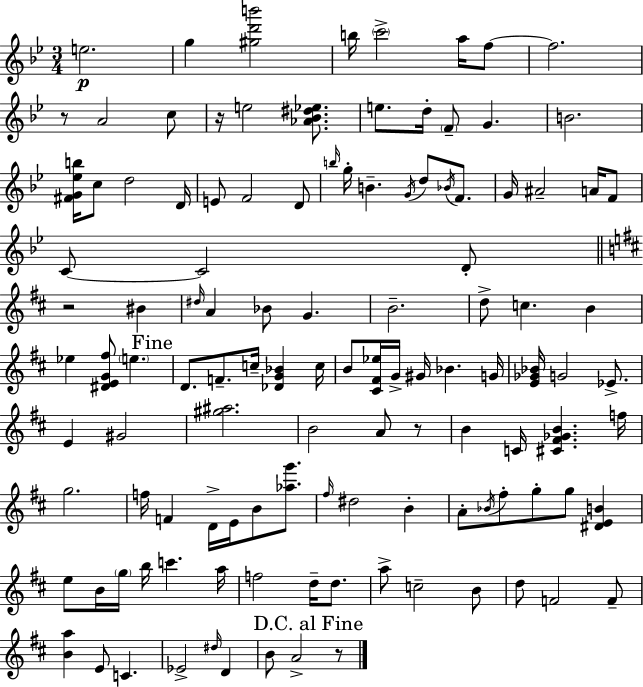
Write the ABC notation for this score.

X:1
T:
M:3/4
L:1/8
K:Gm
!p!=e6 | g2 [^gd'=b']4 | =b/2 !accent!c'4 a/2 f- | f6 |
z A4 c | z/2 =e4 [_AB^d_e]3/2 | =e3/2 .d/2 !tenuto!F G3 | =B6 |
[^FGe=b]/2 c d4 D/2 | =E F4 D | {=b/2} .g/2 !tenuto!=B3 {/G/2} d {/_B/2} F3/2 | G/2 !tenuto!^A4 =A/2 F |
C- C4 .D ||
K:D
z4 ^B2 | {^d/2} A2 _B G3 | !tenuto!B6 | !accent!d =c3 B2 |
_e2 [^D=EGf] =e3 "^Fine"| D3/2 !tenuto!=F3/2 !tenuto!=c/2 [_DG_B]2 =c/2 | B [CF_e]/2 !accent!G/2 ^G/2 _B3 =G/2 | [E_G_B]/2 =G4 !accent!_E3/2 |
E2 ^G4 | [^g^a]6 | B4 A z | B2 =C/2 [^CF_GB]3 =f/2 |
g6 | =f/2 =F2 !accent!D/2 E/2 B [_ag']3/2 | {f/2} ^d4 .B2 | .A {/_B/2} .f .g g [^DE=B]2 |
e B/2 g/2 b/2 =c'3 a/2 | =f4 !tenuto!d/2 d3/2 | !accent!a !tenuto!=c4 B | d =F4 !tenuto!=F |
[Ba]2 E =C3 | !accent!_E4 {^d/2} =D2 | B !accent!A4 z "^D.C. al Fine"|]